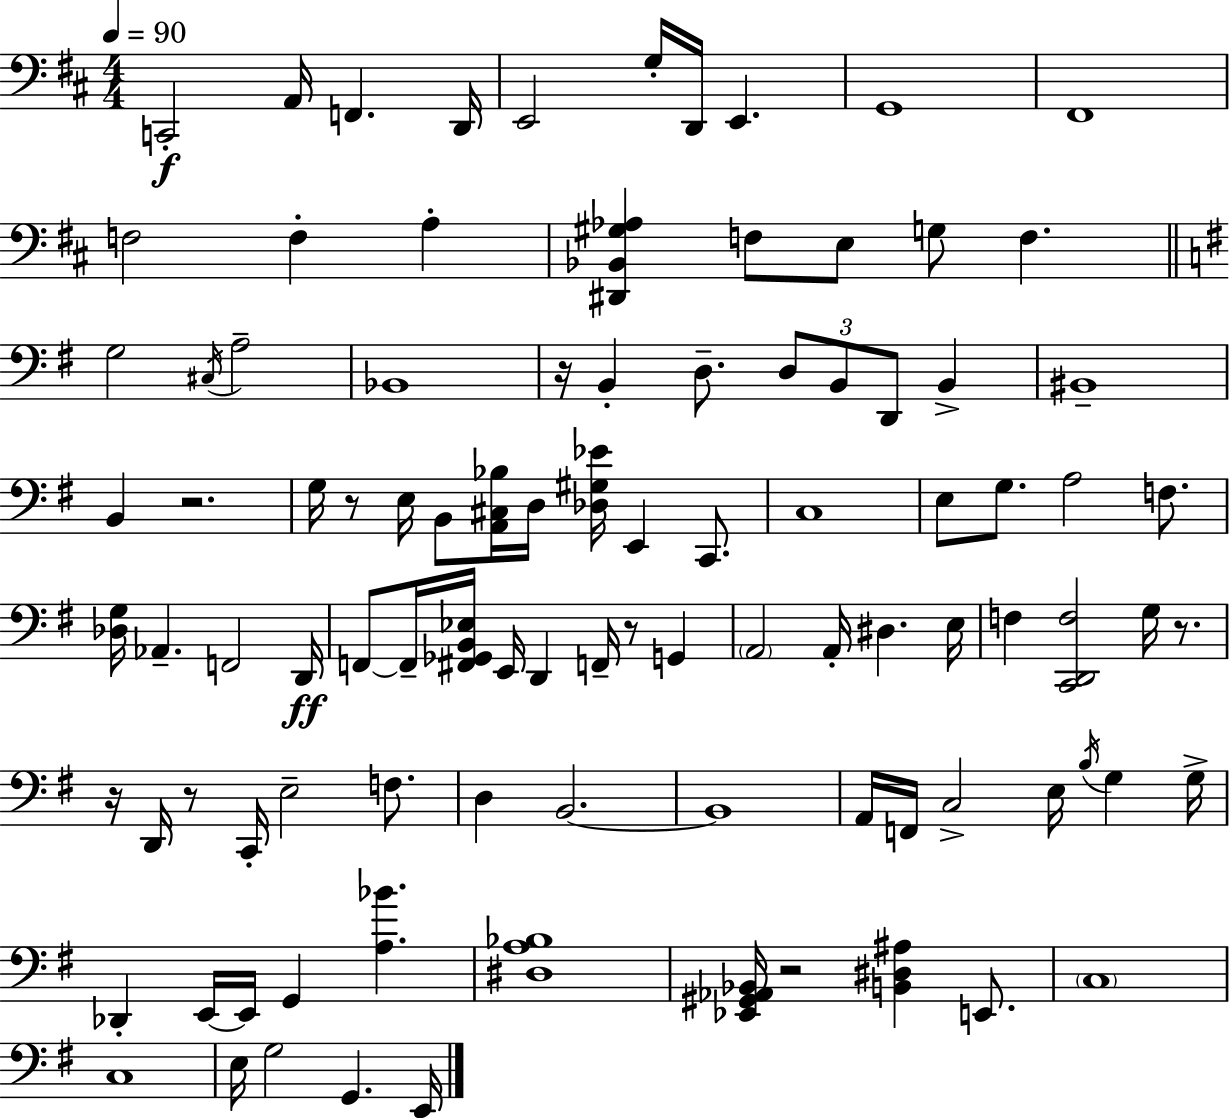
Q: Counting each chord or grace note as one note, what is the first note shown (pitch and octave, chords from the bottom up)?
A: C2